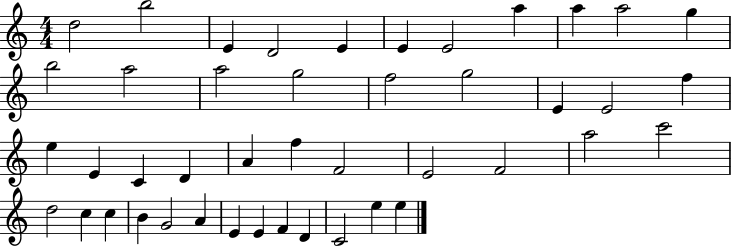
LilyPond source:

{
  \clef treble
  \numericTimeSignature
  \time 4/4
  \key c \major
  d''2 b''2 | e'4 d'2 e'4 | e'4 e'2 a''4 | a''4 a''2 g''4 | \break b''2 a''2 | a''2 g''2 | f''2 g''2 | e'4 e'2 f''4 | \break e''4 e'4 c'4 d'4 | a'4 f''4 f'2 | e'2 f'2 | a''2 c'''2 | \break d''2 c''4 c''4 | b'4 g'2 a'4 | e'4 e'4 f'4 d'4 | c'2 e''4 e''4 | \break \bar "|."
}